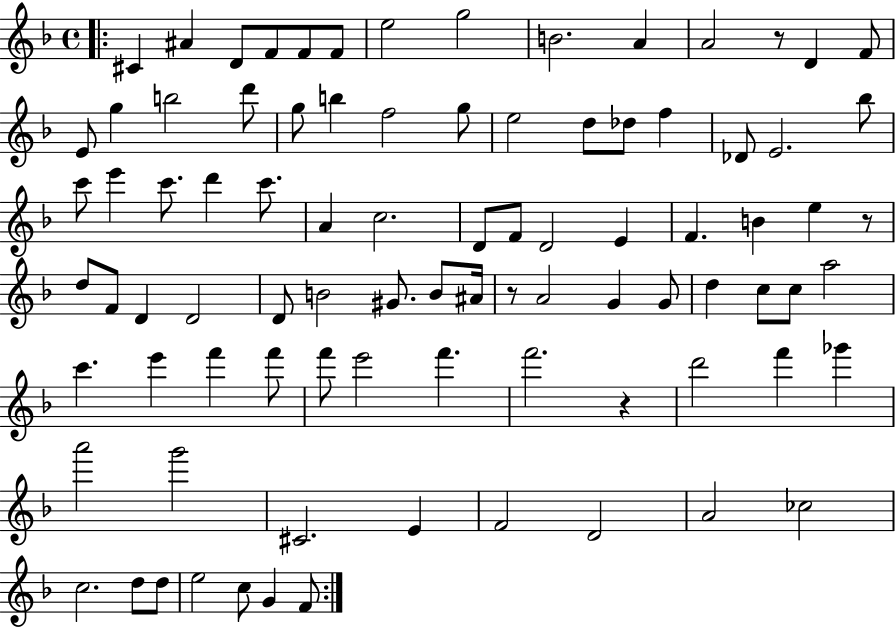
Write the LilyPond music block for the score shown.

{
  \clef treble
  \time 4/4
  \defaultTimeSignature
  \key f \major
  \repeat volta 2 { \bar ".|:" cis'4 ais'4 d'8 f'8 f'8 f'8 | e''2 g''2 | b'2. a'4 | a'2 r8 d'4 f'8 | \break e'8 g''4 b''2 d'''8 | g''8 b''4 f''2 g''8 | e''2 d''8 des''8 f''4 | des'8 e'2. bes''8 | \break c'''8 e'''4 c'''8. d'''4 c'''8. | a'4 c''2. | d'8 f'8 d'2 e'4 | f'4. b'4 e''4 r8 | \break d''8 f'8 d'4 d'2 | d'8 b'2 gis'8. b'8 ais'16 | r8 a'2 g'4 g'8 | d''4 c''8 c''8 a''2 | \break c'''4. e'''4 f'''4 f'''8 | f'''8 e'''2 f'''4. | f'''2. r4 | d'''2 f'''4 ges'''4 | \break a'''2 g'''2 | cis'2. e'4 | f'2 d'2 | a'2 ces''2 | \break c''2. d''8 d''8 | e''2 c''8 g'4 f'8 | }
}